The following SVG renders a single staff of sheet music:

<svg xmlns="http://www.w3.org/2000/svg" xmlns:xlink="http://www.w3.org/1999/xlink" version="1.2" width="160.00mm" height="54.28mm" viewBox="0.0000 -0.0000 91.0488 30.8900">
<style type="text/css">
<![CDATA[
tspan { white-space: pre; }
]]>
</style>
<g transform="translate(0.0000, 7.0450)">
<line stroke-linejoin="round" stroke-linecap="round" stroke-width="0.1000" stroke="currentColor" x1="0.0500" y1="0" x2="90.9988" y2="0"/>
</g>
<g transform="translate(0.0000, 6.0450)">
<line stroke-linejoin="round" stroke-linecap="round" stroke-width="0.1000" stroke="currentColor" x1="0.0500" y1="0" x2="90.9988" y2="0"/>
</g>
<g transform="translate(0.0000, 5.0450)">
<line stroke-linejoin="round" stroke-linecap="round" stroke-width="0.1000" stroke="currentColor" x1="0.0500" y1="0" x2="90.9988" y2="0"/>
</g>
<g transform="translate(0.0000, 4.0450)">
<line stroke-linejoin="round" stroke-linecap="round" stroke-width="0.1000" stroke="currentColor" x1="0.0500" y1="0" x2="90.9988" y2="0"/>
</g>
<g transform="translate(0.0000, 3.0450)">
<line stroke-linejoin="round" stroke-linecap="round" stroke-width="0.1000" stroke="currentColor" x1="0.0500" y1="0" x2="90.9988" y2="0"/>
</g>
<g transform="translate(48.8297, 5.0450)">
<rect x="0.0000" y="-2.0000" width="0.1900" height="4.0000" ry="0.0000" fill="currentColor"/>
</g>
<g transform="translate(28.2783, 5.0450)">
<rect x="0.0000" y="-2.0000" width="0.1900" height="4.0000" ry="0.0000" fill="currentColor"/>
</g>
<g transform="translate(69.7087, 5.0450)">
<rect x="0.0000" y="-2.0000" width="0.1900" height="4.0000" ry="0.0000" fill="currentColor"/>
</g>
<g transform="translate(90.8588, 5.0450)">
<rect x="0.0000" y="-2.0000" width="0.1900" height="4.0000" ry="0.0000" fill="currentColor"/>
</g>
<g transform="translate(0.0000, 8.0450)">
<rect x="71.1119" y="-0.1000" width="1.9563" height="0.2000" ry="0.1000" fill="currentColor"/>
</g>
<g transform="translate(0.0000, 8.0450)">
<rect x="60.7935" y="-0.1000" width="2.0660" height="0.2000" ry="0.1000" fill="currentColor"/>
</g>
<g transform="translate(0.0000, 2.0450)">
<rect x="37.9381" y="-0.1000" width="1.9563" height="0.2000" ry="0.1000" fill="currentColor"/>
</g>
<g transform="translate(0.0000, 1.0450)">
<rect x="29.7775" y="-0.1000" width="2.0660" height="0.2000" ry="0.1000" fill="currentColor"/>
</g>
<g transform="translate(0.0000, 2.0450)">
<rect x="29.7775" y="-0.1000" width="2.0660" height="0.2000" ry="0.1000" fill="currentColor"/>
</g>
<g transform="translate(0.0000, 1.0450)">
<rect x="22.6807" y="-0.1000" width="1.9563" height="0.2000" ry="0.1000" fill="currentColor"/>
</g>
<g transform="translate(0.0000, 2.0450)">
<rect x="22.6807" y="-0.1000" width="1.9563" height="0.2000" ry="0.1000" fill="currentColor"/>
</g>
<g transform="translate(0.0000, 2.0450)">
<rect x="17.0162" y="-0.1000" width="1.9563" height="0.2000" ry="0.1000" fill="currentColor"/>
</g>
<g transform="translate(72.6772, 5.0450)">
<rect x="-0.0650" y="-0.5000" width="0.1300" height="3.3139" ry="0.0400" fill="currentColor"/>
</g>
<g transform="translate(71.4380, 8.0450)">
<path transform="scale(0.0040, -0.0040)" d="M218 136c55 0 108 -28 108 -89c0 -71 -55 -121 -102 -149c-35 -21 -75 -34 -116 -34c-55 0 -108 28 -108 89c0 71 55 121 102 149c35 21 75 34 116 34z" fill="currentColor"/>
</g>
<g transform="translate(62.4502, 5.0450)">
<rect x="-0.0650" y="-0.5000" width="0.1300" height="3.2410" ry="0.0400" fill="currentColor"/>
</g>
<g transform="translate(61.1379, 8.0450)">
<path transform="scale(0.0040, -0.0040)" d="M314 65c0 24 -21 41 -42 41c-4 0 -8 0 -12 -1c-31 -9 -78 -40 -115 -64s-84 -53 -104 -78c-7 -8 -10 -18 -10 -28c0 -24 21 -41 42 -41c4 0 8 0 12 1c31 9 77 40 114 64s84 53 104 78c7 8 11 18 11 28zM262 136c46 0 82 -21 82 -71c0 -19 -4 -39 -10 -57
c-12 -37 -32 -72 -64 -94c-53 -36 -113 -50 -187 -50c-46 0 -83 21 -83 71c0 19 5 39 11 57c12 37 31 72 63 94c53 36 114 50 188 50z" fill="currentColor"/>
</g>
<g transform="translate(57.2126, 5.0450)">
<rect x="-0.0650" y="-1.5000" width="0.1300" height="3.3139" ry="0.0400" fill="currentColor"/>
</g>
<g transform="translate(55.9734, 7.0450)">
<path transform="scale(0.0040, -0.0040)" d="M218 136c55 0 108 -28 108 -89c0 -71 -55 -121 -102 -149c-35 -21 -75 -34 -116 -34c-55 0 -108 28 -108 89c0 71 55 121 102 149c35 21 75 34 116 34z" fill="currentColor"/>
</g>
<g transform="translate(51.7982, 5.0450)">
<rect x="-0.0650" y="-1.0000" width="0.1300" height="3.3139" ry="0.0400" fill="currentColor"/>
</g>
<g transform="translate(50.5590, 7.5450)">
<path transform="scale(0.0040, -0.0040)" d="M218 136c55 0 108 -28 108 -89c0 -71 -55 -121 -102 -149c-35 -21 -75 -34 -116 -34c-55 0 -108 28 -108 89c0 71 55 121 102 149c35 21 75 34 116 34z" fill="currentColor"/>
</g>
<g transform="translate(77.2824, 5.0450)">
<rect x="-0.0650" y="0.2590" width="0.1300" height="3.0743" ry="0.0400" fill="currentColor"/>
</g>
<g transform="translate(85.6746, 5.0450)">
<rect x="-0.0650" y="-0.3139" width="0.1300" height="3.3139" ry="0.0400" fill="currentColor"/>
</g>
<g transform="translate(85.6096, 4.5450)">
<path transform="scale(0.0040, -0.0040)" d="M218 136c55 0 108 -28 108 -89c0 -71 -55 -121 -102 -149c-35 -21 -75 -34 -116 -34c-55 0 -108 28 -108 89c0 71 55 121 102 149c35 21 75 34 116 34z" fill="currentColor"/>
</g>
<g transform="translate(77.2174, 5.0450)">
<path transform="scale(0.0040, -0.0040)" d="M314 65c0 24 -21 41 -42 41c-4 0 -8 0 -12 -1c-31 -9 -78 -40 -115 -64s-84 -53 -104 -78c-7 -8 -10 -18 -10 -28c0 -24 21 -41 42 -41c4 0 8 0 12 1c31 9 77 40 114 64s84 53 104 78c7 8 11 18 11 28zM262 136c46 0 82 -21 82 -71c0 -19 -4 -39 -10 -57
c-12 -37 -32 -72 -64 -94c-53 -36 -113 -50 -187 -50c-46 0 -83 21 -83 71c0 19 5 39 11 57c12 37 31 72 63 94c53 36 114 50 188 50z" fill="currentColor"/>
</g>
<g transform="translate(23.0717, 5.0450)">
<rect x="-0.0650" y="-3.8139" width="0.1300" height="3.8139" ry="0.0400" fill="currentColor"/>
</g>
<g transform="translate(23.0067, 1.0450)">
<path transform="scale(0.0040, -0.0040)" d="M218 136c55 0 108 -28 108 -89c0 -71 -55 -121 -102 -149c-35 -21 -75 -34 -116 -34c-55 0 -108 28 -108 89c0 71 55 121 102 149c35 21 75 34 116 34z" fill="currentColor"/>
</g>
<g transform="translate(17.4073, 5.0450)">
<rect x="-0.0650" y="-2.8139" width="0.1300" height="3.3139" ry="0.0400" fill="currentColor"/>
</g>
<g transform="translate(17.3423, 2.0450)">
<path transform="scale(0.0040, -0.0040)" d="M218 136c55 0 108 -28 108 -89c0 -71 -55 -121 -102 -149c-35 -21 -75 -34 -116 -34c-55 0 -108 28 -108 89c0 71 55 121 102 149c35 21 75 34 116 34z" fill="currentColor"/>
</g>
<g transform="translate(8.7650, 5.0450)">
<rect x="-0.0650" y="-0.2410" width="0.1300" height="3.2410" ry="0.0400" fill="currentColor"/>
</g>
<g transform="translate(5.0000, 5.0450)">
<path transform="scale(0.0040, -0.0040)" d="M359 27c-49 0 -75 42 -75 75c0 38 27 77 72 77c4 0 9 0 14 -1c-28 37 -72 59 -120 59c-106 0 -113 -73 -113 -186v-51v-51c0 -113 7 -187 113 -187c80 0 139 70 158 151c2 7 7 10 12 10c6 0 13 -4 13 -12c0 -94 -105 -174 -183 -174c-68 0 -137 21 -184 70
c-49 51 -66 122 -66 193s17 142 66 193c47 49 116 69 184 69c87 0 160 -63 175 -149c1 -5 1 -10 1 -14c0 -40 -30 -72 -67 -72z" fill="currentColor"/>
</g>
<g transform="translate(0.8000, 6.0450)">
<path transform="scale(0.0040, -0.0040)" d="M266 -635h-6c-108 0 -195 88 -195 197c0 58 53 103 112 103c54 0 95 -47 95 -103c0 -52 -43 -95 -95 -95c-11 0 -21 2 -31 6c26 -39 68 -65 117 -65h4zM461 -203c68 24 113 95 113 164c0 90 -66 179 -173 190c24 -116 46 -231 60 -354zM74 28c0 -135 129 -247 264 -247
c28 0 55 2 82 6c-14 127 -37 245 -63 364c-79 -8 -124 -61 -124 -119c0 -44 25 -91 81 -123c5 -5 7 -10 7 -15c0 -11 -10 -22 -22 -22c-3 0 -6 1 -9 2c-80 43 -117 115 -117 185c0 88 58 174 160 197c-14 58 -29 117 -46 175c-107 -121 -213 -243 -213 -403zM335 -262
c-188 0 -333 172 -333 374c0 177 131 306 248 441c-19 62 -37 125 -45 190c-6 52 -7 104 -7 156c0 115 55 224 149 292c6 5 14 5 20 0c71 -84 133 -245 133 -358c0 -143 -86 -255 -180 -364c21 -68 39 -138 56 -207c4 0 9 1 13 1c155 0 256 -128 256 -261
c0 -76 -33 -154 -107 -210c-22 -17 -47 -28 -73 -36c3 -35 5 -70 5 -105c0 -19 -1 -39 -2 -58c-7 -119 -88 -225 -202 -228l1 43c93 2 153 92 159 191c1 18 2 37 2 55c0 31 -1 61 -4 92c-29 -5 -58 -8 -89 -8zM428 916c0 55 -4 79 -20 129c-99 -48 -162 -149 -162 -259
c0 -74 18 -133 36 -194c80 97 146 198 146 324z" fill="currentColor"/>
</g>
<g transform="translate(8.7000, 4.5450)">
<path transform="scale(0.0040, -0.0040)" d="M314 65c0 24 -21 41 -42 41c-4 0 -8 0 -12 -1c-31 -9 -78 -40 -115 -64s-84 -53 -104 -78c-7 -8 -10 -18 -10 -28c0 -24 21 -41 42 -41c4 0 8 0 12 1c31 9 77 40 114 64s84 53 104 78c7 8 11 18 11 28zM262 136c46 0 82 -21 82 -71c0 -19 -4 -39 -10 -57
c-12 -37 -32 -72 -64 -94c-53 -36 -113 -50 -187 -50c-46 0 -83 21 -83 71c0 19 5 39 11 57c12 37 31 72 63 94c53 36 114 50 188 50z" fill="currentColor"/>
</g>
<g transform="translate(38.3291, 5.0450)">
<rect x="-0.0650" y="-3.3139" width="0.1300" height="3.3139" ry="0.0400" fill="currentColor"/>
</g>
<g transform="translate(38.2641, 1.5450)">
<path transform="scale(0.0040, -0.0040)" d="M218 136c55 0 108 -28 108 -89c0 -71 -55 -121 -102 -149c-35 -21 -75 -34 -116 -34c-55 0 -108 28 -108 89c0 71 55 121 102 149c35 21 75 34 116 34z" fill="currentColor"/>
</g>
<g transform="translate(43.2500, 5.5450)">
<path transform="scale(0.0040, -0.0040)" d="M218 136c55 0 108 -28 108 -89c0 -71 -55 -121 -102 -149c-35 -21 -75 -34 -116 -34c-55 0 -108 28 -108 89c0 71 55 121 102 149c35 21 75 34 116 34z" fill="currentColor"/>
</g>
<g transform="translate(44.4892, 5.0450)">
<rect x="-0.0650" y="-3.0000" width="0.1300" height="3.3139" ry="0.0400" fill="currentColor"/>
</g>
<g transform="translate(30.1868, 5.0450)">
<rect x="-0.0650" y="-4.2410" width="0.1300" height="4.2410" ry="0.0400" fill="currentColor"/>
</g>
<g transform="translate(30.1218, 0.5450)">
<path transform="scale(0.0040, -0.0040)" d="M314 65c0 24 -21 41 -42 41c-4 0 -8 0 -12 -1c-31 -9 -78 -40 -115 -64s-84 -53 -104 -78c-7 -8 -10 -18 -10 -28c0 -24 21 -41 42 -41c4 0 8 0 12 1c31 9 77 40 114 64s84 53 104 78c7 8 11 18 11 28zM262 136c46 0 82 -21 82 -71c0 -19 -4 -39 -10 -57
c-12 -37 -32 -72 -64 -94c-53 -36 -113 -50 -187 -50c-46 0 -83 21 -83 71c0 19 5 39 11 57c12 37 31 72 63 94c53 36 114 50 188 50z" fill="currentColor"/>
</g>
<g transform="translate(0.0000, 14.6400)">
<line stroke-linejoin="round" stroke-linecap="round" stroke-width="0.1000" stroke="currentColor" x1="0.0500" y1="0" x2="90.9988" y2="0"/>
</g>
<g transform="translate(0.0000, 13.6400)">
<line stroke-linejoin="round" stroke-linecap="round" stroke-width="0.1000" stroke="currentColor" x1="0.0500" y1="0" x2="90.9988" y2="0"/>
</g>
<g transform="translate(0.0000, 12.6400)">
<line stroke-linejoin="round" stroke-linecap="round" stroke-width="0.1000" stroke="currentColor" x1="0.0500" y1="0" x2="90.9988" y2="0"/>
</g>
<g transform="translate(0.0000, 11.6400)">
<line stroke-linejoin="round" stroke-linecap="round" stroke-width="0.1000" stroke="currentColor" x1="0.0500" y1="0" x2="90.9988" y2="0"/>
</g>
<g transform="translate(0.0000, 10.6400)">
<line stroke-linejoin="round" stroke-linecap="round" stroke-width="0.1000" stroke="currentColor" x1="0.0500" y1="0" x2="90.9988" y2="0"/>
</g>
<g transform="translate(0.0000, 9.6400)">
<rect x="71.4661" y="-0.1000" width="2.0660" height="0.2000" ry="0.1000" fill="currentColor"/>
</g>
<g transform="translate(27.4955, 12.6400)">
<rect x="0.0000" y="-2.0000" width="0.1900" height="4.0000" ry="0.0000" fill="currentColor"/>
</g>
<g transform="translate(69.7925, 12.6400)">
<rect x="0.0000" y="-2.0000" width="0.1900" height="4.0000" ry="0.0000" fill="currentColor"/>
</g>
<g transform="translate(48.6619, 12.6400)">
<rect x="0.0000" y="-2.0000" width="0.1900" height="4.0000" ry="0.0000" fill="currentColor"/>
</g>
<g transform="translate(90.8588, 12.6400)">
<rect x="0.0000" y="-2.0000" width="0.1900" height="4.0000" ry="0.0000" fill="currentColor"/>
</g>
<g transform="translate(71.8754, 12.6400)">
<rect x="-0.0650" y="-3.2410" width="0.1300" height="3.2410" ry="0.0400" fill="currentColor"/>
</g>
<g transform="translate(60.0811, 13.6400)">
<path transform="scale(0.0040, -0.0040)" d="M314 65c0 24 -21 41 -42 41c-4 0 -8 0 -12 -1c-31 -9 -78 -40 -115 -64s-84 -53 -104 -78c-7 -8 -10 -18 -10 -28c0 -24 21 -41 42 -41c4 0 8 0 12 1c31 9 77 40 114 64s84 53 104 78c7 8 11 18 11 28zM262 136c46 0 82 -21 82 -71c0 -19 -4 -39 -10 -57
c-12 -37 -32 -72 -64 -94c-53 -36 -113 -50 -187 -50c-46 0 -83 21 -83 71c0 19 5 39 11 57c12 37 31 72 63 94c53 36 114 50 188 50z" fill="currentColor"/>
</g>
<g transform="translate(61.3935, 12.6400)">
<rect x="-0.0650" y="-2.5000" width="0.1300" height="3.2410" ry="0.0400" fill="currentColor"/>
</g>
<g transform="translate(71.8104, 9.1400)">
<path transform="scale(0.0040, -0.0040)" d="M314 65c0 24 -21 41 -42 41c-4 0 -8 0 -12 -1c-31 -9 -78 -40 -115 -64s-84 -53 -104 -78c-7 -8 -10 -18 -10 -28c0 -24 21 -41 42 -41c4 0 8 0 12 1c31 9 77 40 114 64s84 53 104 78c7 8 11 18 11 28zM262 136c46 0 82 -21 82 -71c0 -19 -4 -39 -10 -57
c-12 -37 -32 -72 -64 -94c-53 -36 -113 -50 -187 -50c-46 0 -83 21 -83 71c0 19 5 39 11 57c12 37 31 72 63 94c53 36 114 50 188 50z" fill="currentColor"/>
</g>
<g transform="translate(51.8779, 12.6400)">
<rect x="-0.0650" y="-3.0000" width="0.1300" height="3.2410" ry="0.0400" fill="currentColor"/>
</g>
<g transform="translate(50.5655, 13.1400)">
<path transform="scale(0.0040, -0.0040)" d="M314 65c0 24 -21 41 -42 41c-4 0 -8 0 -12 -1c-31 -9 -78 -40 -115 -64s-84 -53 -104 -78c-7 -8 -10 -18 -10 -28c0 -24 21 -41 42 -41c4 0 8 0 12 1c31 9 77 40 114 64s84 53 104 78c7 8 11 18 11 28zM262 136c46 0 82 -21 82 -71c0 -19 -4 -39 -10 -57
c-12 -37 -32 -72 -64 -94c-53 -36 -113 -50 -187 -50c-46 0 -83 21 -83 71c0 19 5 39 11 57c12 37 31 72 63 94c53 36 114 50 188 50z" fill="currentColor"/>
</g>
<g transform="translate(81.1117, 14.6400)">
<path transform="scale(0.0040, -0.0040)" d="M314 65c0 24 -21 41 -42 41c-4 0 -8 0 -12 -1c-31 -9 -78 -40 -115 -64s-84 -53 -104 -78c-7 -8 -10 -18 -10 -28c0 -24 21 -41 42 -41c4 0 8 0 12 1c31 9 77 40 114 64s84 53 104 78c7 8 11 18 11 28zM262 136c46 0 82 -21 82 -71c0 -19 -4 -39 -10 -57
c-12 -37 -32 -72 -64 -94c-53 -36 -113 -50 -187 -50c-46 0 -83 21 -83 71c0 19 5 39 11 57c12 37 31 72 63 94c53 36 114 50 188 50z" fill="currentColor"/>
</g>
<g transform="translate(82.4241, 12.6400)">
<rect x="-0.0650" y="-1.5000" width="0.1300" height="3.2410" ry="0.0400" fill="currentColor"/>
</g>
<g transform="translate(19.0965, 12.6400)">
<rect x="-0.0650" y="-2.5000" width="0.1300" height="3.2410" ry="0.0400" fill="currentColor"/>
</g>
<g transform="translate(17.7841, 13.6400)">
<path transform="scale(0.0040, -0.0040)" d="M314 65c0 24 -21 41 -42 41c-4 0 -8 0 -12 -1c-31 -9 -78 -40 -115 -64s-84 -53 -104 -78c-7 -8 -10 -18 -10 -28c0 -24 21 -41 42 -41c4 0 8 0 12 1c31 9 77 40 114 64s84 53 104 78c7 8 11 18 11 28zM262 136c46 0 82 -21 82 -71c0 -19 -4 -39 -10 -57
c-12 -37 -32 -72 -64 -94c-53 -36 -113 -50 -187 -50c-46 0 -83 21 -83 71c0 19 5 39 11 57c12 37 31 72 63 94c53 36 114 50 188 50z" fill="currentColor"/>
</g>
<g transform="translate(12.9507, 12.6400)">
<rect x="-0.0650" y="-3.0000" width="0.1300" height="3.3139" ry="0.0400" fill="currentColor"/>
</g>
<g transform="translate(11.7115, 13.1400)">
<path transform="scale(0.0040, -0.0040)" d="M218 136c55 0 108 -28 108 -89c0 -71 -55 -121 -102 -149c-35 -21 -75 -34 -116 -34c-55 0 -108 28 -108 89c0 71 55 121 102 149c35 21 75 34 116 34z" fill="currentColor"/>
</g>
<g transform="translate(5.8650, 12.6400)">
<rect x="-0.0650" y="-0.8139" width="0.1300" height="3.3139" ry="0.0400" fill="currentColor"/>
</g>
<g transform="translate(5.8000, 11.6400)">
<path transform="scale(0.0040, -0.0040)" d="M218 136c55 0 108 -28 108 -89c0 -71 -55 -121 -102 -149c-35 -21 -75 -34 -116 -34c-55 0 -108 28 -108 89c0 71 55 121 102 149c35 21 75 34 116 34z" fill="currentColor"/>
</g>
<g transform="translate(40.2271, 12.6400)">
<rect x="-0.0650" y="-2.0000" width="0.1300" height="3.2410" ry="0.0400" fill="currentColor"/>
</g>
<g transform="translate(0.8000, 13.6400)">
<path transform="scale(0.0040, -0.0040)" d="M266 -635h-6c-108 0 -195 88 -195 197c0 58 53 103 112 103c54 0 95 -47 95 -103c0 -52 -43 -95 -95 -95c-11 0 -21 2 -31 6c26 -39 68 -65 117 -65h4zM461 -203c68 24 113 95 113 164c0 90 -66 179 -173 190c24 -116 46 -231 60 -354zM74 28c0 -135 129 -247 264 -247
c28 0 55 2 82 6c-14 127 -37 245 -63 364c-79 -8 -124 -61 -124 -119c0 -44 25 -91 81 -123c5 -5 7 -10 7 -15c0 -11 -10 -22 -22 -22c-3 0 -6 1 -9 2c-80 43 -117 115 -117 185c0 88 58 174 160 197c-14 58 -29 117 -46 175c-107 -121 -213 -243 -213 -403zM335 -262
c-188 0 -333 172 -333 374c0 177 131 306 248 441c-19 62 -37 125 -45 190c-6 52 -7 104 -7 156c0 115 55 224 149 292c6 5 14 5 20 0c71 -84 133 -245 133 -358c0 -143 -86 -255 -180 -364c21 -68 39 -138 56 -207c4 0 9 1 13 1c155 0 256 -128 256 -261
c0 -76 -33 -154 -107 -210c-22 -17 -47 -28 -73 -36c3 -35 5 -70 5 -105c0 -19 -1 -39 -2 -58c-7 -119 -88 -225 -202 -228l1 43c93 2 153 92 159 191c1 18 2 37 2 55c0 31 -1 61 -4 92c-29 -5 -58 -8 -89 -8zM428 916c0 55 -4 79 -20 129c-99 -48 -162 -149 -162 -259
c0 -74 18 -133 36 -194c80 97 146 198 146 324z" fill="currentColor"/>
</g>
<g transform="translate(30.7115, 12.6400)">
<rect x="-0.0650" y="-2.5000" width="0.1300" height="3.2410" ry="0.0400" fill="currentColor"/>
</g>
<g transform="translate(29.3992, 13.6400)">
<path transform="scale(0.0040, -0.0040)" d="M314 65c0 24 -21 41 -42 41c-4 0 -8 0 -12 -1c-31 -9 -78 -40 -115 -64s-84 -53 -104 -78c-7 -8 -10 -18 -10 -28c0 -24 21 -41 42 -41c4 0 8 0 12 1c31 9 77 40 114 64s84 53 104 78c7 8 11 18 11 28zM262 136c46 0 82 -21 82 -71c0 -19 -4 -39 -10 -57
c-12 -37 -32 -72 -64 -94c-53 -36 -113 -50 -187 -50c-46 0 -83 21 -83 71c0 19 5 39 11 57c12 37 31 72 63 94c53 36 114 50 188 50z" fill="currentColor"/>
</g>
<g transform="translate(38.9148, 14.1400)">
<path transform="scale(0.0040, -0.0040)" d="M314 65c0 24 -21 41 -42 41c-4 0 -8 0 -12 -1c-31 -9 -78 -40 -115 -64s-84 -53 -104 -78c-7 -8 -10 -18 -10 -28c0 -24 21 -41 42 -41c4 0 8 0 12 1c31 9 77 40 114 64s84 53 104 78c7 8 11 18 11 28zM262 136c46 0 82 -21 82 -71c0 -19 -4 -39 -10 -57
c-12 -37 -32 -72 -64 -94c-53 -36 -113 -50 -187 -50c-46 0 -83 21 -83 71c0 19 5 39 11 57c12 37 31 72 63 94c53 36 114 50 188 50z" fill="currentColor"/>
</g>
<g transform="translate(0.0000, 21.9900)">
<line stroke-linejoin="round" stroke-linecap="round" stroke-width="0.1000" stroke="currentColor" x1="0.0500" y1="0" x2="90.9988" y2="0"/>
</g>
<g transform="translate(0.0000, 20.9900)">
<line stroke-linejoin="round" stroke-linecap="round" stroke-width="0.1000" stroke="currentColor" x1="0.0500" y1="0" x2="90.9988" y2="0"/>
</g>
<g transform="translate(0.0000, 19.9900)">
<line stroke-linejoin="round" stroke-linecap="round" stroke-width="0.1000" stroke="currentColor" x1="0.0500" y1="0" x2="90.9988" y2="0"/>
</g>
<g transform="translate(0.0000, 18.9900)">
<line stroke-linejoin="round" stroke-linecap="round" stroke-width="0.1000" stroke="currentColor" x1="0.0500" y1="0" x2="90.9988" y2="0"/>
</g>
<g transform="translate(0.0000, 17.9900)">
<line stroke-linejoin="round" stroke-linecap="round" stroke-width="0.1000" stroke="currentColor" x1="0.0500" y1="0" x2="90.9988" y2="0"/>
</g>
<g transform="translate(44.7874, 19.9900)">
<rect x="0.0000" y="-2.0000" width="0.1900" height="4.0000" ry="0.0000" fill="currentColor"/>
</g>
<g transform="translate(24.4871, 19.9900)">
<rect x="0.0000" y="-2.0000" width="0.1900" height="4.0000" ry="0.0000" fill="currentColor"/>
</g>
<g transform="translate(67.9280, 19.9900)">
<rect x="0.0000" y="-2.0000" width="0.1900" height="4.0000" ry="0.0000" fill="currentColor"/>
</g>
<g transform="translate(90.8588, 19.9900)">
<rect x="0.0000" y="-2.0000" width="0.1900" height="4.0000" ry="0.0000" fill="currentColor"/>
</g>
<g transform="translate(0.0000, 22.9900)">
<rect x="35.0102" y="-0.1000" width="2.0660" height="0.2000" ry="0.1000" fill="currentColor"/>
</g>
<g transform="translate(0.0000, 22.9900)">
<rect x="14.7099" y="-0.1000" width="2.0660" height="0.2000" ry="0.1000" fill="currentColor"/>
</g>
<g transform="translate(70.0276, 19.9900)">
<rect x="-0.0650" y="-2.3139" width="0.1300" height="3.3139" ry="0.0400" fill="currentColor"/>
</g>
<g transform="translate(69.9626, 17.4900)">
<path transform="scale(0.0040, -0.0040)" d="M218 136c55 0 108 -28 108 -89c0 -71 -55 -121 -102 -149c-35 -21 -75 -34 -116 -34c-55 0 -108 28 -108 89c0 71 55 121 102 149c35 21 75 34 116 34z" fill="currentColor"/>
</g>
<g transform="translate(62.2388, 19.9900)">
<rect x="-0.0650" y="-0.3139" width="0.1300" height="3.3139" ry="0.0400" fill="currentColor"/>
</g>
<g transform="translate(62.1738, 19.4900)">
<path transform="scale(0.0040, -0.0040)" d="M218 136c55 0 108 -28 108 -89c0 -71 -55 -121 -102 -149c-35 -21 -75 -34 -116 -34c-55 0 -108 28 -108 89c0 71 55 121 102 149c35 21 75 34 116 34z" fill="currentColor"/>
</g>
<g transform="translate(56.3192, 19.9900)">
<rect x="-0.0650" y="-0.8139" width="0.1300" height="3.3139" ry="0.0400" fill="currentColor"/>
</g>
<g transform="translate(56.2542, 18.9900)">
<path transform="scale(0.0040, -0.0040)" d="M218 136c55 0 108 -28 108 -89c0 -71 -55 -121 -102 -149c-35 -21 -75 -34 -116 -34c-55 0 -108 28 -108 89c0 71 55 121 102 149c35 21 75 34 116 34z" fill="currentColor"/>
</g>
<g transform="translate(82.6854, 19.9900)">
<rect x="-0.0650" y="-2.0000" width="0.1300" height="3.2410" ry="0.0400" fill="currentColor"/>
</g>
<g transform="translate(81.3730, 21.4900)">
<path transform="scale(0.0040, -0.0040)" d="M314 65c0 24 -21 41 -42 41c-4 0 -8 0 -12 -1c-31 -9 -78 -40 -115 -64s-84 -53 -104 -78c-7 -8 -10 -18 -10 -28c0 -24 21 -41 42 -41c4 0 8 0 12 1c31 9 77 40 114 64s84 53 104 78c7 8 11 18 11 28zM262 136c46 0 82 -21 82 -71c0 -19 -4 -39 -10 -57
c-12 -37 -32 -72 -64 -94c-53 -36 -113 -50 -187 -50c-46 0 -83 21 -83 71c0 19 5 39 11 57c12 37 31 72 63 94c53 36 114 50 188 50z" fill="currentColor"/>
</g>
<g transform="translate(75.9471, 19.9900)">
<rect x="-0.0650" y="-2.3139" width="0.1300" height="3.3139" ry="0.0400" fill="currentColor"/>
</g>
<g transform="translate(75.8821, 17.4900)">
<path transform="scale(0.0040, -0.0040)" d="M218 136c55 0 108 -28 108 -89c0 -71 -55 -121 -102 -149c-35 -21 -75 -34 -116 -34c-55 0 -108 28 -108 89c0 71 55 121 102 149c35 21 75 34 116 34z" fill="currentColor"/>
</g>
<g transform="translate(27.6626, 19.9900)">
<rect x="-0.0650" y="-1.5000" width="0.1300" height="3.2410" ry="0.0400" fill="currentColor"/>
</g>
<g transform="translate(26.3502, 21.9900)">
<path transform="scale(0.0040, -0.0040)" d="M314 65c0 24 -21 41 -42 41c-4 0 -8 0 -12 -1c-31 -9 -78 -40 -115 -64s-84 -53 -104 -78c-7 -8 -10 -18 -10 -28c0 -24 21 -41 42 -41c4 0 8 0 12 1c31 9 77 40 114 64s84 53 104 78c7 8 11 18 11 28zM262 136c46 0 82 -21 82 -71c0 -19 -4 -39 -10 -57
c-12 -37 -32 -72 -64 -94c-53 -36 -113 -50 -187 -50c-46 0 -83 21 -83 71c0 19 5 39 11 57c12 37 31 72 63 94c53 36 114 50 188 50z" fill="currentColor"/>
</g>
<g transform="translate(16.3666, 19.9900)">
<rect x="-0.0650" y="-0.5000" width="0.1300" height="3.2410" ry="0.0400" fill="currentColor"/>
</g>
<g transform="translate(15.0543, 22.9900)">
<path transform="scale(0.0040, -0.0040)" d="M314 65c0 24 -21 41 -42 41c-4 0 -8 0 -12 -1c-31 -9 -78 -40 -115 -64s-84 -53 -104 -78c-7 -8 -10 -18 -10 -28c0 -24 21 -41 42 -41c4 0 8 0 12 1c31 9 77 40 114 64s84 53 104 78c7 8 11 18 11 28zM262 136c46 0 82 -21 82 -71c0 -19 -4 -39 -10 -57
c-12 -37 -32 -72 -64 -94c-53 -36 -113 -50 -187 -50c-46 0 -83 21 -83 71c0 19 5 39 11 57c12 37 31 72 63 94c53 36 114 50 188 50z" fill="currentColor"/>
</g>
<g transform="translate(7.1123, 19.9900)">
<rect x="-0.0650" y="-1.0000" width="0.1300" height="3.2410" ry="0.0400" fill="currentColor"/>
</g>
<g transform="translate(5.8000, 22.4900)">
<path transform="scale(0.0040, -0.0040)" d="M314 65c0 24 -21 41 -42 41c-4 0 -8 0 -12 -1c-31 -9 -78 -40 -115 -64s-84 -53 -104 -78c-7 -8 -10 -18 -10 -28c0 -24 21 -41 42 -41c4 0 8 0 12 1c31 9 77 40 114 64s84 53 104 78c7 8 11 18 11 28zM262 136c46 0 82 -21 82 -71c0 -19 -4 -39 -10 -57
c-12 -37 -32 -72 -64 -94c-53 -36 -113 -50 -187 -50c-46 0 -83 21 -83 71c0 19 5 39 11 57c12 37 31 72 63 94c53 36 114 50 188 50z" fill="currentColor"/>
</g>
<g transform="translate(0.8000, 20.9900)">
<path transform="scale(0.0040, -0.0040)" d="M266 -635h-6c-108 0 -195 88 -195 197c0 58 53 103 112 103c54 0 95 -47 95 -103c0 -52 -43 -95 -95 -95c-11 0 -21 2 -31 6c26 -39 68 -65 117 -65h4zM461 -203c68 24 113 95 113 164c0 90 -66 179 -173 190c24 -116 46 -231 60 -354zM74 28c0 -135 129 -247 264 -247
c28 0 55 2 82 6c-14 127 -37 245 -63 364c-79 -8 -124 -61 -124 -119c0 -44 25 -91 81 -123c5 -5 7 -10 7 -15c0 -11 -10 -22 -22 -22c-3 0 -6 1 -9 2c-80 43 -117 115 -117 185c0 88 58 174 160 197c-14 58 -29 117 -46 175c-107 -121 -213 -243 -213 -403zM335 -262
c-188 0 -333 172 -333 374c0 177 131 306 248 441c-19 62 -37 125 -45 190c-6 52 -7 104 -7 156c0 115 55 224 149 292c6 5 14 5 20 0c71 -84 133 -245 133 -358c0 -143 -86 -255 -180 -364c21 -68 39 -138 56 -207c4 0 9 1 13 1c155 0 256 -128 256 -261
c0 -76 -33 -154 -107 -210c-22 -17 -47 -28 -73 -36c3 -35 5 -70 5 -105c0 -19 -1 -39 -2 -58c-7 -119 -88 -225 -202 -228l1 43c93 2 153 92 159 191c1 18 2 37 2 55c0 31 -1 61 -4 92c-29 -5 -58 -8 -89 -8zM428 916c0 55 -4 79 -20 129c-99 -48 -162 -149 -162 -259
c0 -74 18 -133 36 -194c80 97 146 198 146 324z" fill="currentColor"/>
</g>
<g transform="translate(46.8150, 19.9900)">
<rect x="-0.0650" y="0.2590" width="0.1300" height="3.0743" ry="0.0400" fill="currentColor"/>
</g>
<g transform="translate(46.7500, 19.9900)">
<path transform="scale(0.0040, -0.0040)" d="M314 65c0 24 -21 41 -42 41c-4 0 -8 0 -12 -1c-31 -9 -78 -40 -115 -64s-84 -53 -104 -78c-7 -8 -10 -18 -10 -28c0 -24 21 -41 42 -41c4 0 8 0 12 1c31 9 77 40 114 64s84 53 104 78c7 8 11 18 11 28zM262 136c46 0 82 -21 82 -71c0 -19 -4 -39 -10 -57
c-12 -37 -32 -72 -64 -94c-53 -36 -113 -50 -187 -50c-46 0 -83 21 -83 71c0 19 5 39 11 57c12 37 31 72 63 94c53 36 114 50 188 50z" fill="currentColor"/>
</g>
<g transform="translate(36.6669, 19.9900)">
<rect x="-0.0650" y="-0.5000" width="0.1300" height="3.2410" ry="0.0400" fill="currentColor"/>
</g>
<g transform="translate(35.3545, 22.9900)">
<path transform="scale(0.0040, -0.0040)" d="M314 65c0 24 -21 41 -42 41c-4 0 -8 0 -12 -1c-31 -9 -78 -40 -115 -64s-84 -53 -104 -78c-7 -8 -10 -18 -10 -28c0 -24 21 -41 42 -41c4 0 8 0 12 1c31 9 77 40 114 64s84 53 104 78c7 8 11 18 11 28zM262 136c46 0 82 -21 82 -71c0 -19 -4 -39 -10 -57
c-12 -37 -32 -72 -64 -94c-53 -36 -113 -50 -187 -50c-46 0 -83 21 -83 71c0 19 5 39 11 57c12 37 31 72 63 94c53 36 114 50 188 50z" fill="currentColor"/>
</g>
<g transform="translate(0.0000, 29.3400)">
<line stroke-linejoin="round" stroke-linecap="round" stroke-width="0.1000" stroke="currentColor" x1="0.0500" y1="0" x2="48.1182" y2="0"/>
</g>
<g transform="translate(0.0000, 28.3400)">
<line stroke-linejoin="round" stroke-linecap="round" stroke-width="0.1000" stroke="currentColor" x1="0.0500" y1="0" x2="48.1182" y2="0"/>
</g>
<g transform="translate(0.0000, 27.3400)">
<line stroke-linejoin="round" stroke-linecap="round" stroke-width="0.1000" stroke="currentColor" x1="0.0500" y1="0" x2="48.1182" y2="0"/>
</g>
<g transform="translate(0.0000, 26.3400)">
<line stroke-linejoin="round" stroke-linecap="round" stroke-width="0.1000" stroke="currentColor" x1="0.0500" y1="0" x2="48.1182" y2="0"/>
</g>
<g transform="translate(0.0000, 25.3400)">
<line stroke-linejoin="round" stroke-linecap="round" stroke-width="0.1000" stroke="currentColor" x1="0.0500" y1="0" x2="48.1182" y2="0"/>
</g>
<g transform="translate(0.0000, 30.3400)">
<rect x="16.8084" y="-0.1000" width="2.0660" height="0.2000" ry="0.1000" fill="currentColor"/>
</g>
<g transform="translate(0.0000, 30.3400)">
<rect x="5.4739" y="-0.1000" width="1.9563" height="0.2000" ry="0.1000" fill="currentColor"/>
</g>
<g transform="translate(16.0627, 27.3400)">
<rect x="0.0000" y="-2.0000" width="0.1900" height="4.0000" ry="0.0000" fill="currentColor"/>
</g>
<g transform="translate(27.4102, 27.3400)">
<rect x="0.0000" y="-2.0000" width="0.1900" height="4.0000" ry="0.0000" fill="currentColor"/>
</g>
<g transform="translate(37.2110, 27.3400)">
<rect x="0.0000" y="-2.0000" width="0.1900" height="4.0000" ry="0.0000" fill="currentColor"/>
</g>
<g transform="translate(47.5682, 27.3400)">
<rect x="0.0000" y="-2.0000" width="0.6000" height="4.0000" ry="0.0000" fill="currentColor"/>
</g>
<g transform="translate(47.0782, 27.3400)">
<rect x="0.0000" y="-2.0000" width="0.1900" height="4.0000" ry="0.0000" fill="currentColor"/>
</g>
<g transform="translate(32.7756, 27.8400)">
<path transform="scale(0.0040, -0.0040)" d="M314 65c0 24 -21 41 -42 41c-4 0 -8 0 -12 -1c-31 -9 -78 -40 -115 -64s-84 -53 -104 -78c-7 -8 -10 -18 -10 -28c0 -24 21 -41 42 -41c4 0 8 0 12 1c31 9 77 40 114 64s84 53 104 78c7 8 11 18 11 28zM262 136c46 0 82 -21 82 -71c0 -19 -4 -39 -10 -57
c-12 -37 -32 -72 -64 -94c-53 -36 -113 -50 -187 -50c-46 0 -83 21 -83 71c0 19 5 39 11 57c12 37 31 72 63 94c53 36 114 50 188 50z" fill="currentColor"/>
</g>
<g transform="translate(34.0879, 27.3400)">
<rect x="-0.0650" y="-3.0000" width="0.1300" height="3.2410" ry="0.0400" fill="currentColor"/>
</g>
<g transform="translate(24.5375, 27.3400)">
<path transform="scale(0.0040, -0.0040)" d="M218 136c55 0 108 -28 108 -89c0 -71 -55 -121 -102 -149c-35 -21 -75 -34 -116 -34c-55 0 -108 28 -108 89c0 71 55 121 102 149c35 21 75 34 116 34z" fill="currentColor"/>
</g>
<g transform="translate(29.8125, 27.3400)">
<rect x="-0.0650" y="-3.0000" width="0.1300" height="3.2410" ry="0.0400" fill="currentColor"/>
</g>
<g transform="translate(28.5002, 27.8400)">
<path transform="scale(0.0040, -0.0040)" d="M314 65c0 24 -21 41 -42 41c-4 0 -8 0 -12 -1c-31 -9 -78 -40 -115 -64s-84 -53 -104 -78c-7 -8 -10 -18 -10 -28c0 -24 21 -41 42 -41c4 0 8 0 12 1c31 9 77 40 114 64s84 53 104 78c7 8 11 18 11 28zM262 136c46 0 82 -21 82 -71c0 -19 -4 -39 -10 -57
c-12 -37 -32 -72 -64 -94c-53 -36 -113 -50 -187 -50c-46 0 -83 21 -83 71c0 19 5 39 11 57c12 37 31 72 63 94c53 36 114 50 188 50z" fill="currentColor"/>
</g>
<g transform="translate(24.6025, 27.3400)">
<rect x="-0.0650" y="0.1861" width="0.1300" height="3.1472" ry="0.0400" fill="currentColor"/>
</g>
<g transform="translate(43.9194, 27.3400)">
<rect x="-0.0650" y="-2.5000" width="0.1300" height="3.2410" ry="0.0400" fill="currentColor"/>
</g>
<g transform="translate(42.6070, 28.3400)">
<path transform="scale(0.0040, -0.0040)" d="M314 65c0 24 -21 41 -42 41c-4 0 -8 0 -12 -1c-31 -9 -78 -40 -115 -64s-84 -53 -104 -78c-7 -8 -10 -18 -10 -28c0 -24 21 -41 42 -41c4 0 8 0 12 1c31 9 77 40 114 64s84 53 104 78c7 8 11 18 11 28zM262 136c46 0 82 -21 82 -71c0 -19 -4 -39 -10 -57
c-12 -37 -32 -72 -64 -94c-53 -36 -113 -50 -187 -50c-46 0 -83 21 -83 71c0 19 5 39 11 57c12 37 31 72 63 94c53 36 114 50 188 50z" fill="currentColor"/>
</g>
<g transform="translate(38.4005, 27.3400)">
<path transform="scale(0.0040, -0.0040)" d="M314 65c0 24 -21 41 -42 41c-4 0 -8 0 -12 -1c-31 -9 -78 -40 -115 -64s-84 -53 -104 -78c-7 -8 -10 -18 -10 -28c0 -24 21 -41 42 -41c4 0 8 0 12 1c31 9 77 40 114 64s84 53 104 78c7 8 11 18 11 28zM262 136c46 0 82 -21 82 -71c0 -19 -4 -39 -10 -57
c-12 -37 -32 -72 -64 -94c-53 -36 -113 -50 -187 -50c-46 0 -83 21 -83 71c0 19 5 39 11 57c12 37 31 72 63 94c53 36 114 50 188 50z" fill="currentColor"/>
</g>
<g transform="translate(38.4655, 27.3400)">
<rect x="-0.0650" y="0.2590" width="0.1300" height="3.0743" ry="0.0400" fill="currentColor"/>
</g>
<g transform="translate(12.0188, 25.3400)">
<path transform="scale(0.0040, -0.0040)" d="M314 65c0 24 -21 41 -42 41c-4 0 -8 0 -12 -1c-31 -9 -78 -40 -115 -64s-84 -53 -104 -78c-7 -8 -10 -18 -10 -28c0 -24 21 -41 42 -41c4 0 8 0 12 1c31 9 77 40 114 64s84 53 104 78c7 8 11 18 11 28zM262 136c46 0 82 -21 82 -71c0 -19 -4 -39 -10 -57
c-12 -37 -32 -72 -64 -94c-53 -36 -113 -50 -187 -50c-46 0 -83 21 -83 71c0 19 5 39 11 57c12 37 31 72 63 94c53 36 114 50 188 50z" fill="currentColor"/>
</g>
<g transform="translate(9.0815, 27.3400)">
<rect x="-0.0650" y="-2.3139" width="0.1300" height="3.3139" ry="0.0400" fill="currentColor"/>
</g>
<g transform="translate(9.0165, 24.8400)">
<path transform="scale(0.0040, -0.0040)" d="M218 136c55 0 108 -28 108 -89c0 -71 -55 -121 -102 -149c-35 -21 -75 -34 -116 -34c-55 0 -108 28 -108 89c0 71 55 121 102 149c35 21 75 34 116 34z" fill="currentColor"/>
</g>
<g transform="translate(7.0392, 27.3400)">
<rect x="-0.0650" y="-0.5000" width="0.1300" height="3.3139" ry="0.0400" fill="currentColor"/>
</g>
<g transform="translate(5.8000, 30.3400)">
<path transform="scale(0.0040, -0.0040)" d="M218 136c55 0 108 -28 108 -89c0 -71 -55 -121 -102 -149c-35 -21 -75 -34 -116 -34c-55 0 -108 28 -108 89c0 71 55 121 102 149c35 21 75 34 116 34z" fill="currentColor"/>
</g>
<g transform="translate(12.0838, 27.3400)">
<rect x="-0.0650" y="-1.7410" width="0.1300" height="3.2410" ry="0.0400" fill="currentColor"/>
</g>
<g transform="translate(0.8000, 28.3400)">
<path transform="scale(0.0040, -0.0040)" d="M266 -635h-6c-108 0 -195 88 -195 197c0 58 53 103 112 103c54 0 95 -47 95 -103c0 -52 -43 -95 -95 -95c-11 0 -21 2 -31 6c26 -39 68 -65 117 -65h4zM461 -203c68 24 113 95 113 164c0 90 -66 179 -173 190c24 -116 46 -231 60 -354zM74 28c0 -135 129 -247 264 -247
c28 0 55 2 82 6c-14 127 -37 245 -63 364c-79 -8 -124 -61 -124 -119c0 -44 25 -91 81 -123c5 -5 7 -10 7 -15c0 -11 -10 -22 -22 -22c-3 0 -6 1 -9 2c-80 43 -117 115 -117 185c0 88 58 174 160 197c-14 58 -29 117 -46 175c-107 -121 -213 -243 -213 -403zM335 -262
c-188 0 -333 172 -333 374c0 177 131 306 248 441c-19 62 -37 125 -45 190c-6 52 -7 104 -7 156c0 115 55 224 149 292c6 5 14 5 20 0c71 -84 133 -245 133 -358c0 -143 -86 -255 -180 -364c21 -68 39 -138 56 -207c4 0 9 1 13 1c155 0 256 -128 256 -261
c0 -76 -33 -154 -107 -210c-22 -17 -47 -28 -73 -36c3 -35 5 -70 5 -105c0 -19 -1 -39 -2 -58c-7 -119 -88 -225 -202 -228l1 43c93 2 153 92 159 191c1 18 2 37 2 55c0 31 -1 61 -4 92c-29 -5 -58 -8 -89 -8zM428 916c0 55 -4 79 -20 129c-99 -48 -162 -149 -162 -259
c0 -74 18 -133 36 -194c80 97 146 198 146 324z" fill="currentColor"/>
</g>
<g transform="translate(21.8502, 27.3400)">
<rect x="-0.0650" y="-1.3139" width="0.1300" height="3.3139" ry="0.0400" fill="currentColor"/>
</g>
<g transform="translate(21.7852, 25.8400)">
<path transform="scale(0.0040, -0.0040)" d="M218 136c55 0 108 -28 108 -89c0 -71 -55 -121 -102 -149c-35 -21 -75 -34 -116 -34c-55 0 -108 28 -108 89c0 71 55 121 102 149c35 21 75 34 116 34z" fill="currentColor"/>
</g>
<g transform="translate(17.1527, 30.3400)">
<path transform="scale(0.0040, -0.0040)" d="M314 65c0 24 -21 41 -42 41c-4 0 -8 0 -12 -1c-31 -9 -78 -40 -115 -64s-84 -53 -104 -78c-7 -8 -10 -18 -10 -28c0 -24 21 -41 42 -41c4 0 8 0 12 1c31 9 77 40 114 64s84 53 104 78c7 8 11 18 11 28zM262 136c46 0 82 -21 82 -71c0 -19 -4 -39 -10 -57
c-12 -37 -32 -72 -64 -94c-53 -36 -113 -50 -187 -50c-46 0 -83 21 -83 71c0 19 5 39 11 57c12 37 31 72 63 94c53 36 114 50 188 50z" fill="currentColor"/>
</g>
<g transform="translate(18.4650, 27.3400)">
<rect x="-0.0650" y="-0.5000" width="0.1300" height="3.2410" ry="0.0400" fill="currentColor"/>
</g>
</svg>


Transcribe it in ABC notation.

X:1
T:
M:C
L:1/8
K:C
c4 a2 c'2 | d'4 b2 A2 | D2 E2 C4 | C2 B4 c2 |
d2 A2 G4 | G4 F4 | A4 G4 | b4 E4 |
D4 C4 | E4 C4 | B4 d2 c2 | g2 g2 F4 |
C2 g2 f4 | C4 e2 B2 | A4 A4 | B4 G4 |]